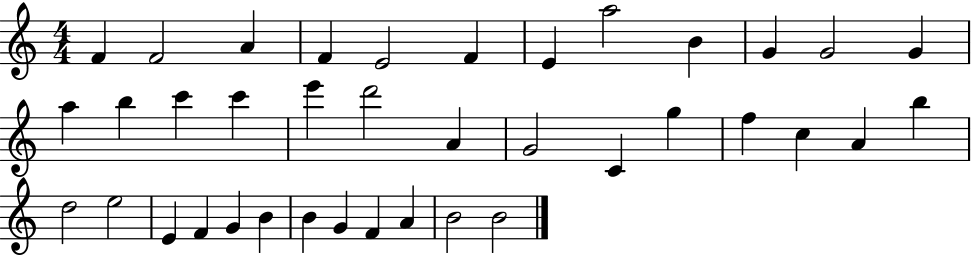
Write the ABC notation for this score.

X:1
T:
M:4/4
L:1/8
K:C
F2 F4 A2 | F2 E4 F2 | E2 a4 B2 | G2 G4 G2 |
a2 b2 c'2 c'2 | e'2 d'4 A2 | G4 C2 g2 | f2 c2 A2 b2 |
d4 e4 | E2 F2 G2 B2 | B2 G2 F2 A2 | B4 B4 |]